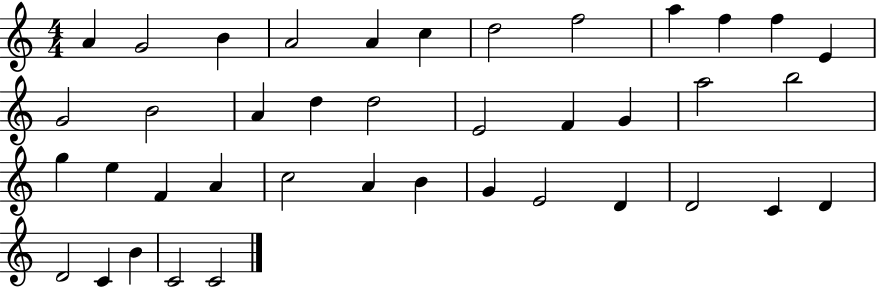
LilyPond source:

{
  \clef treble
  \numericTimeSignature
  \time 4/4
  \key c \major
  a'4 g'2 b'4 | a'2 a'4 c''4 | d''2 f''2 | a''4 f''4 f''4 e'4 | \break g'2 b'2 | a'4 d''4 d''2 | e'2 f'4 g'4 | a''2 b''2 | \break g''4 e''4 f'4 a'4 | c''2 a'4 b'4 | g'4 e'2 d'4 | d'2 c'4 d'4 | \break d'2 c'4 b'4 | c'2 c'2 | \bar "|."
}